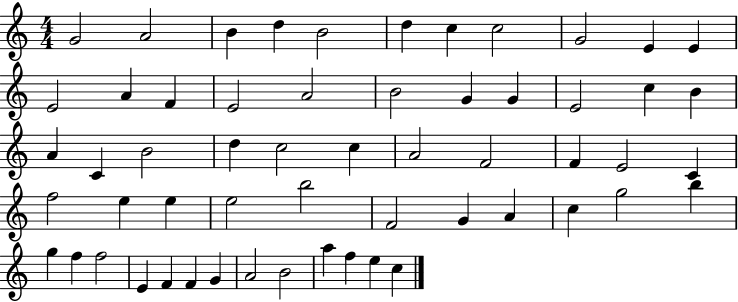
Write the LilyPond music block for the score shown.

{
  \clef treble
  \numericTimeSignature
  \time 4/4
  \key c \major
  g'2 a'2 | b'4 d''4 b'2 | d''4 c''4 c''2 | g'2 e'4 e'4 | \break e'2 a'4 f'4 | e'2 a'2 | b'2 g'4 g'4 | e'2 c''4 b'4 | \break a'4 c'4 b'2 | d''4 c''2 c''4 | a'2 f'2 | f'4 e'2 c'4 | \break f''2 e''4 e''4 | e''2 b''2 | f'2 g'4 a'4 | c''4 g''2 b''4 | \break g''4 f''4 f''2 | e'4 f'4 f'4 g'4 | a'2 b'2 | a''4 f''4 e''4 c''4 | \break \bar "|."
}